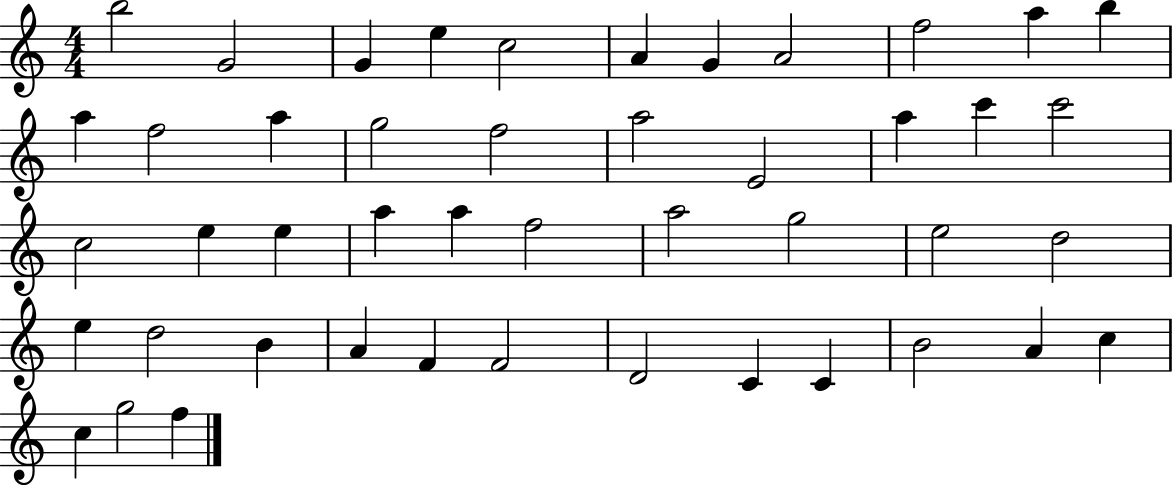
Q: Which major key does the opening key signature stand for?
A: C major